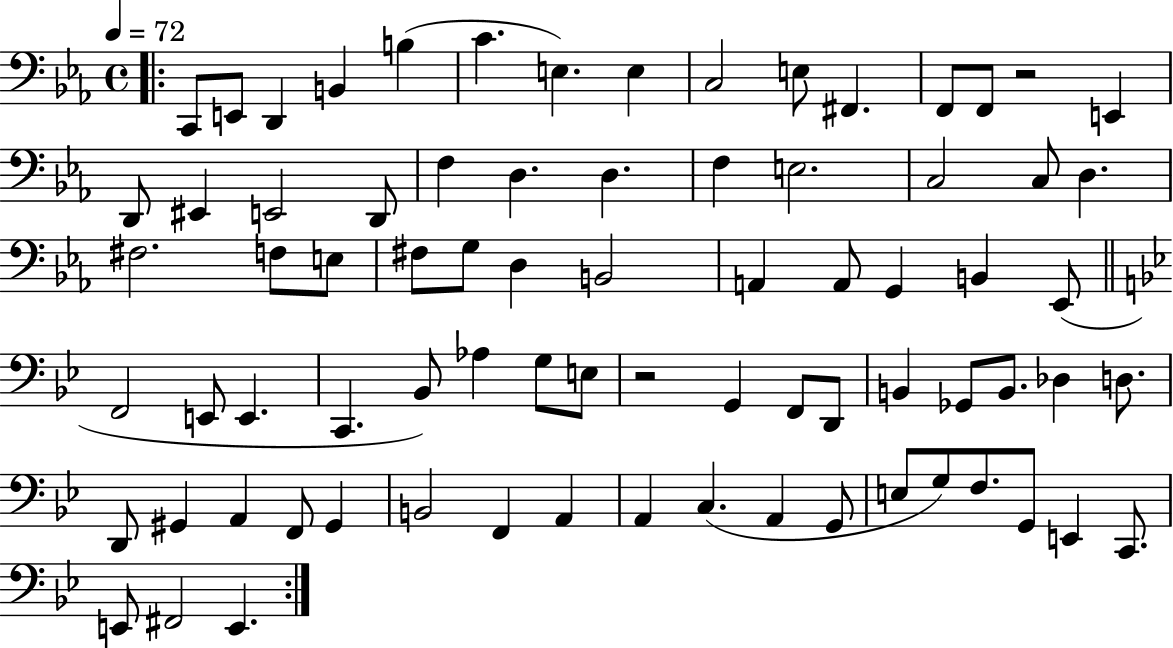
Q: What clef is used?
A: bass